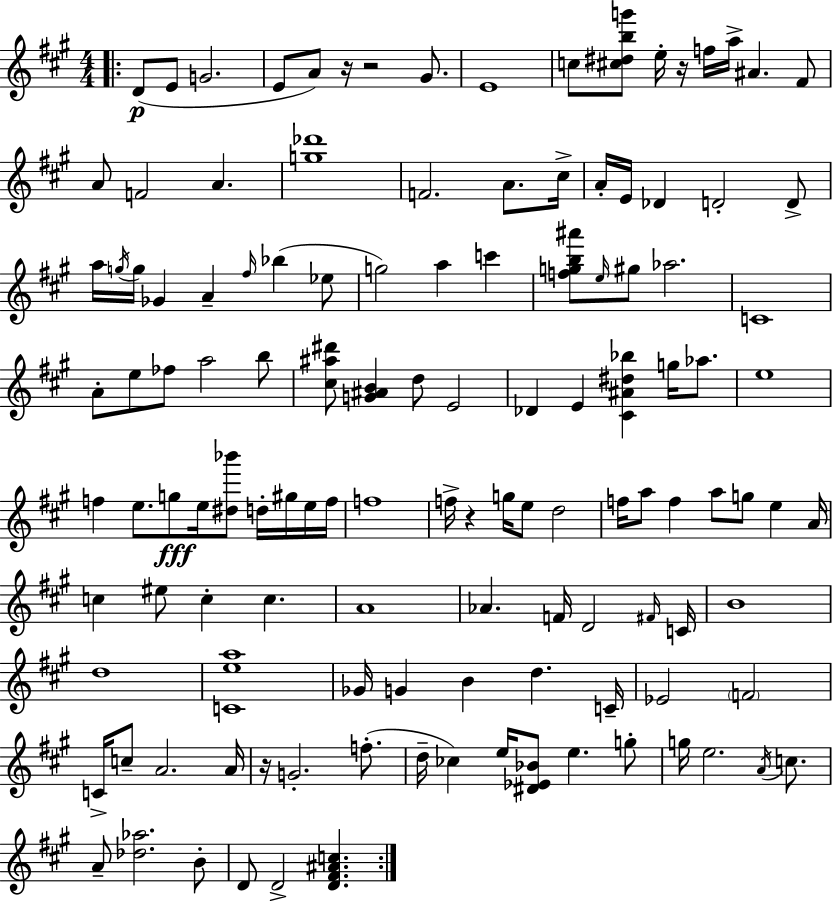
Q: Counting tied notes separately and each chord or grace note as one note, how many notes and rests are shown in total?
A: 125